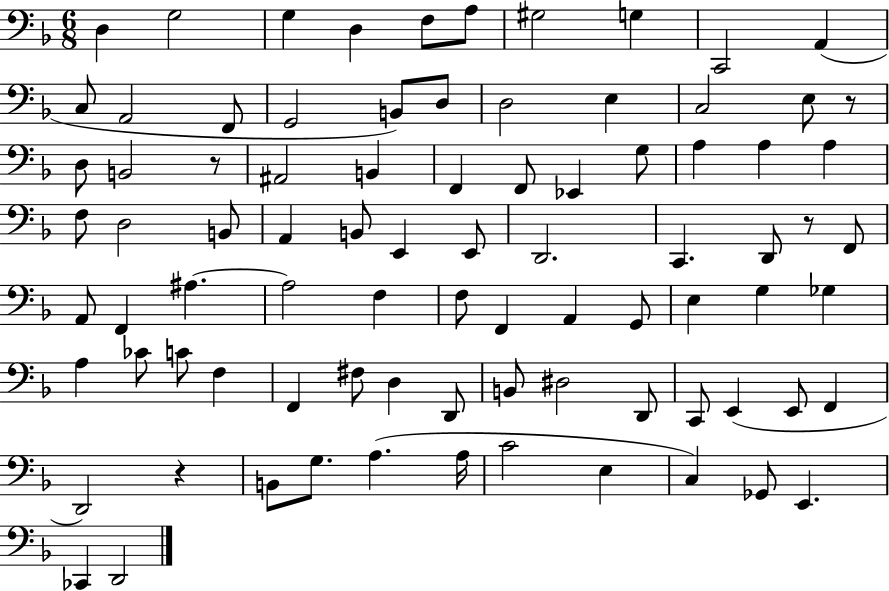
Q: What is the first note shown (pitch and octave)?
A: D3